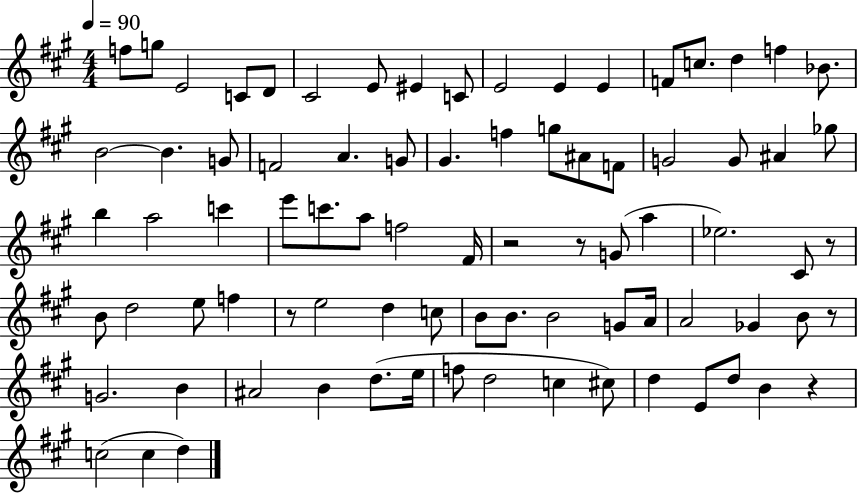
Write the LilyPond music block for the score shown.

{
  \clef treble
  \numericTimeSignature
  \time 4/4
  \key a \major
  \tempo 4 = 90
  f''8 g''8 e'2 c'8 d'8 | cis'2 e'8 eis'4 c'8 | e'2 e'4 e'4 | f'8 c''8. d''4 f''4 bes'8. | \break b'2~ b'4. g'8 | f'2 a'4. g'8 | gis'4. f''4 g''8 ais'8 f'8 | g'2 g'8 ais'4 ges''8 | \break b''4 a''2 c'''4 | e'''8 c'''8. a''8 f''2 fis'16 | r2 r8 g'8( a''4 | ees''2.) cis'8 r8 | \break b'8 d''2 e''8 f''4 | r8 e''2 d''4 c''8 | b'8 b'8. b'2 g'8 a'16 | a'2 ges'4 b'8 r8 | \break g'2. b'4 | ais'2 b'4 d''8.( e''16 | f''8 d''2 c''4 cis''8) | d''4 e'8 d''8 b'4 r4 | \break c''2( c''4 d''4) | \bar "|."
}